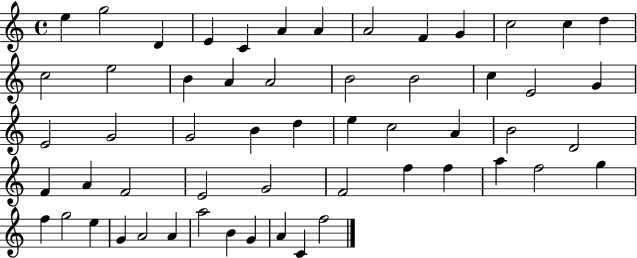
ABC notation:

X:1
T:
M:C
L:1/8
K:C
e2 g4 D2 | E2 C2 A2 A2 | A4 F2 G2 | c4 c2 d2 |
c4 e4 | B2 A2 A4 | B4 B4 | c2 E4 G2 |
E4 G4 | G4 B2 d2 | e2 c4 A2 | B4 D4 |
F2 A2 F4 | E4 G4 | F4 f2 f2 | a2 f4 g2 |
f2 g4 e2 | G2 A4 A2 | a4 B2 G2 | A2 C2 f4 |]